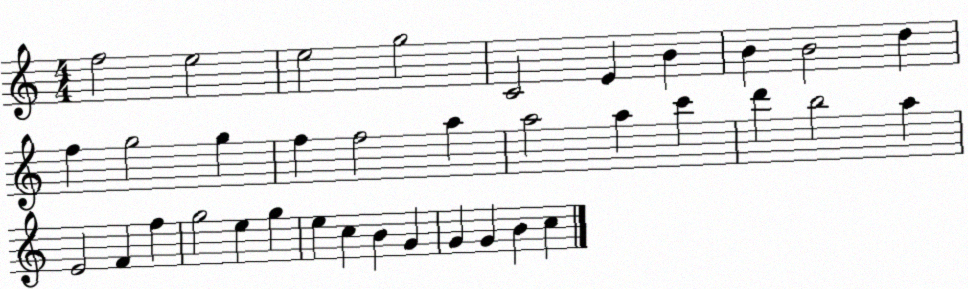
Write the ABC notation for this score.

X:1
T:
M:4/4
L:1/8
K:C
f4 e4 | e4 g4 | C4 E2 B2 | B2 B4 d2 |
f2 g4 g2 | f2 f4 a2 | a4 a2 c'2 | d'2 b4 a2 |
E4 F2 f2 | g4 e2 g2 | e2 c2 B2 G2 | G2 G2 B2 c2 |]